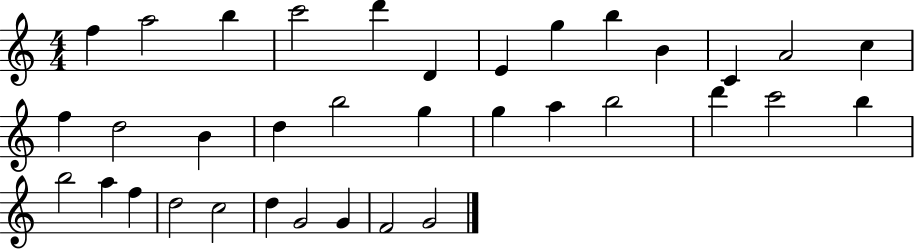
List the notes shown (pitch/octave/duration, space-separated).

F5/q A5/h B5/q C6/h D6/q D4/q E4/q G5/q B5/q B4/q C4/q A4/h C5/q F5/q D5/h B4/q D5/q B5/h G5/q G5/q A5/q B5/h D6/q C6/h B5/q B5/h A5/q F5/q D5/h C5/h D5/q G4/h G4/q F4/h G4/h